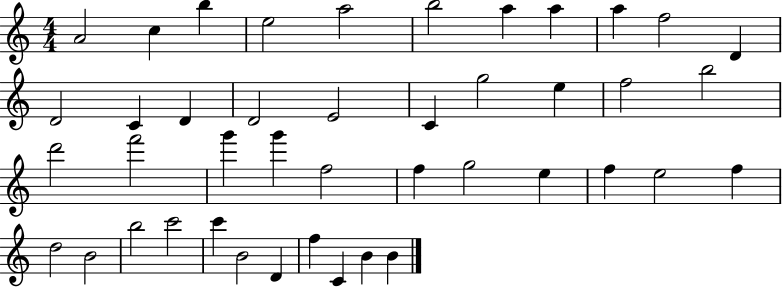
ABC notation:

X:1
T:
M:4/4
L:1/8
K:C
A4 c2 b2 | e4 a4 | b4 a2 a2 | a2 f4 D2 |
D4 C2 D2 | D4 E4 | C2 g4 e2 | f4 b4 |
d'4 f'4 | g'2 g'2 f4 | f2 g4 e2 | f2 e4 f2 |
d4 B4 | b4 c'4 | c'2 B4 D2 | f2 C2 B2 B2 |]